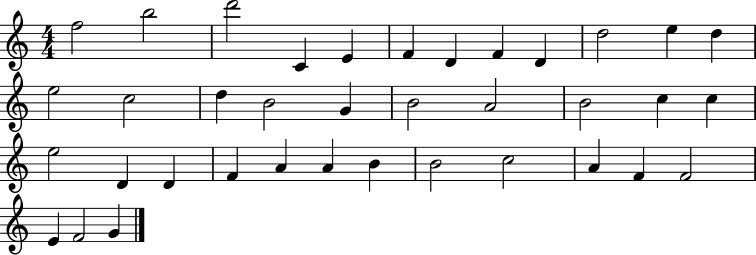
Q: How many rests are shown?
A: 0